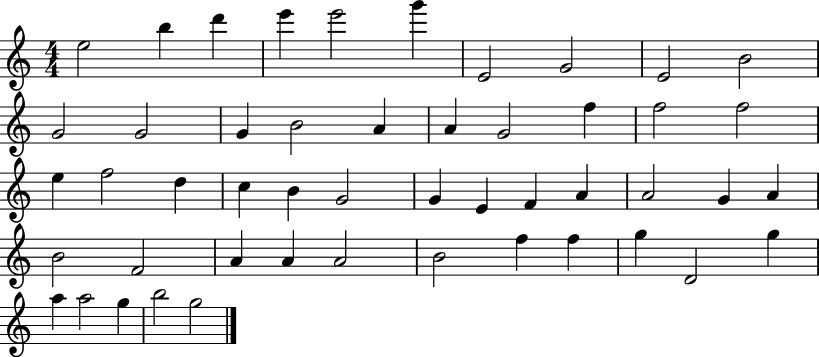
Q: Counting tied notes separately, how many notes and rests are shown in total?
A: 49